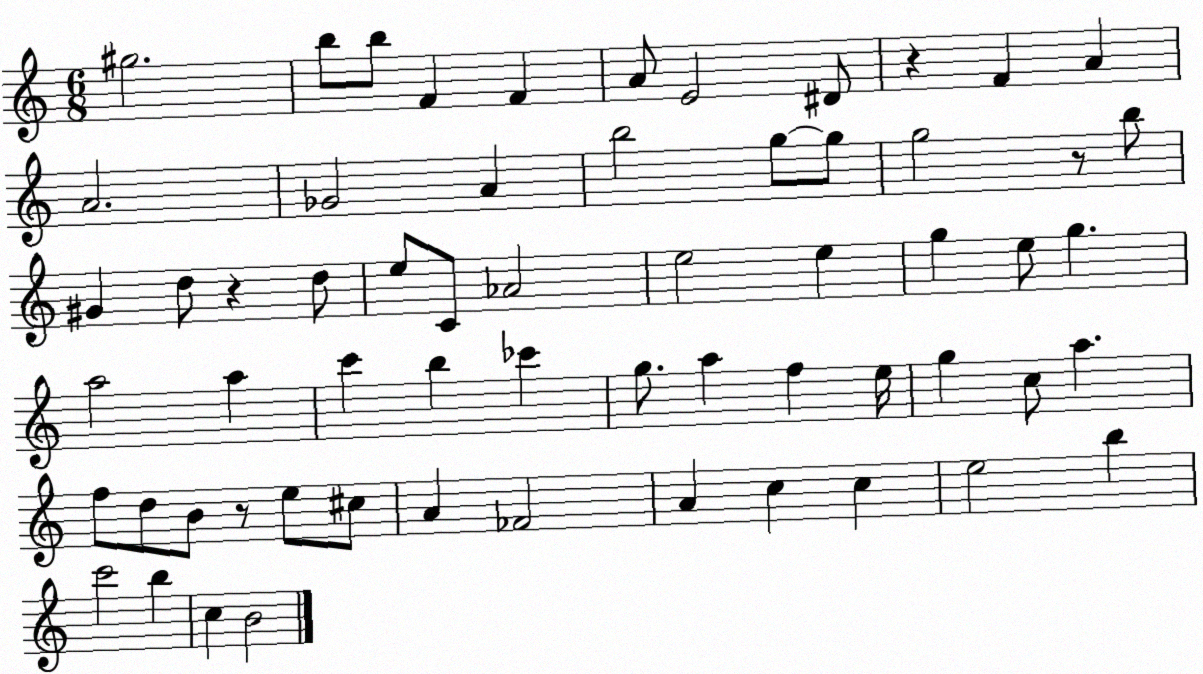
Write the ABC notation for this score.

X:1
T:
M:6/8
L:1/8
K:C
^g6 | b b F2 F2 | A E4 ^D | z2 F2 A2 |
A6 | _G4 A2 | b4 g- g | g4 z b |
^G2 d z2 d | e C _A4 | e4 e2 | g2 e g3 |
a4 a2 | c'2 b2 _c'2 | g3/2 a2 f2 e/2 | g2 c a3 |
f d B z e ^c | A2 _F4 | A2 c2 c2 | e4 b2 |
c'4 b2 | c2 B4 |]